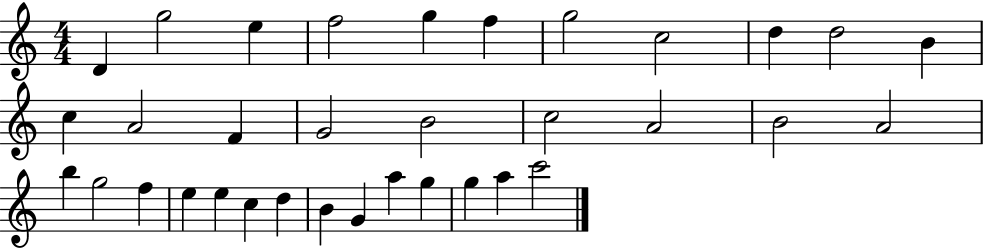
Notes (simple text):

D4/q G5/h E5/q F5/h G5/q F5/q G5/h C5/h D5/q D5/h B4/q C5/q A4/h F4/q G4/h B4/h C5/h A4/h B4/h A4/h B5/q G5/h F5/q E5/q E5/q C5/q D5/q B4/q G4/q A5/q G5/q G5/q A5/q C6/h